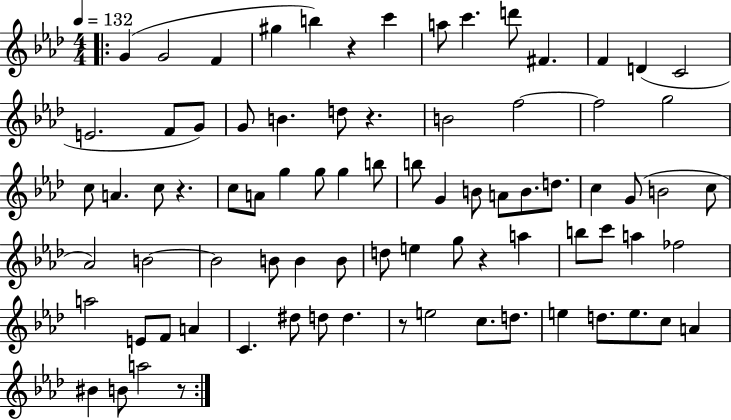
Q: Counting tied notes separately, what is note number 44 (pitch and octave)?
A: B4